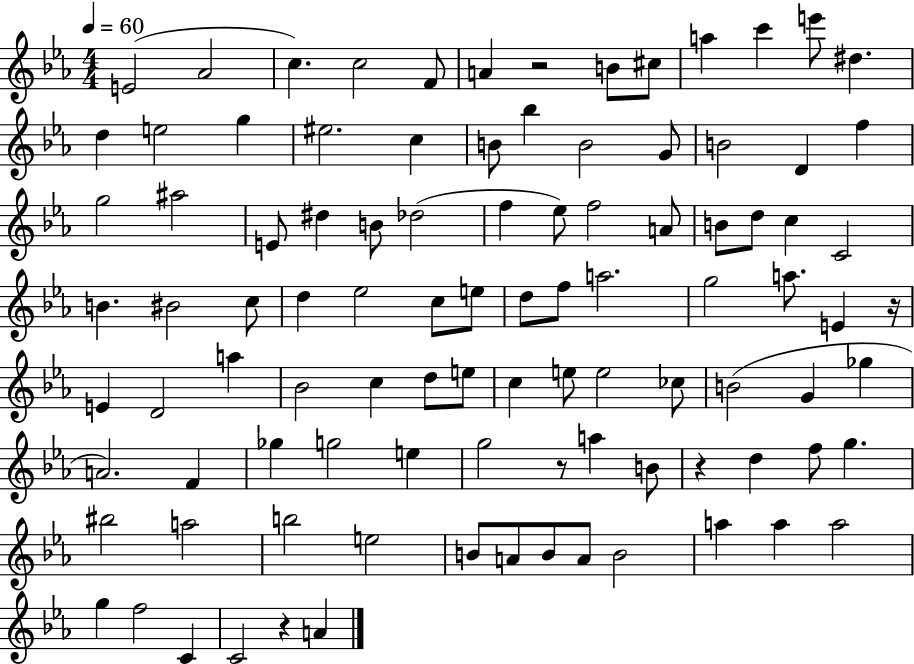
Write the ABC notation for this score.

X:1
T:
M:4/4
L:1/8
Q:1/4=60
K:Eb
(=E4 A4 | c3) c4 F | =A2 z4 =B ^c | =a2 c'2 =e' ^d3 |
d2 =e4 g2 | ^e6 c2 | =B _b2 =B4 G | =B4 D2 f2 |
g4 ^a4 | =E ^d2 =B (_d4 | f2 e) f4 =A | =B d c2 C4 |
=B3 ^B4 c | d2 e4 c =e | d f =a6 | g4 =a3/2 =E2 z/2 |
=E2 D4 =a2 | B4 c2 d =e | c2 =e =e4 _c | (=B4 G2 _g2 |
=A6) F2 | _g2 =g4 =e2 | g4 z =a2 =B | z2 d2 f g3 |
^b4 =a4 | =b4 =e4 | =B =A =B =A =B4 | =a2 =a2 =a4 |
g2 f4 C2 | C4 z2 =A2 |]